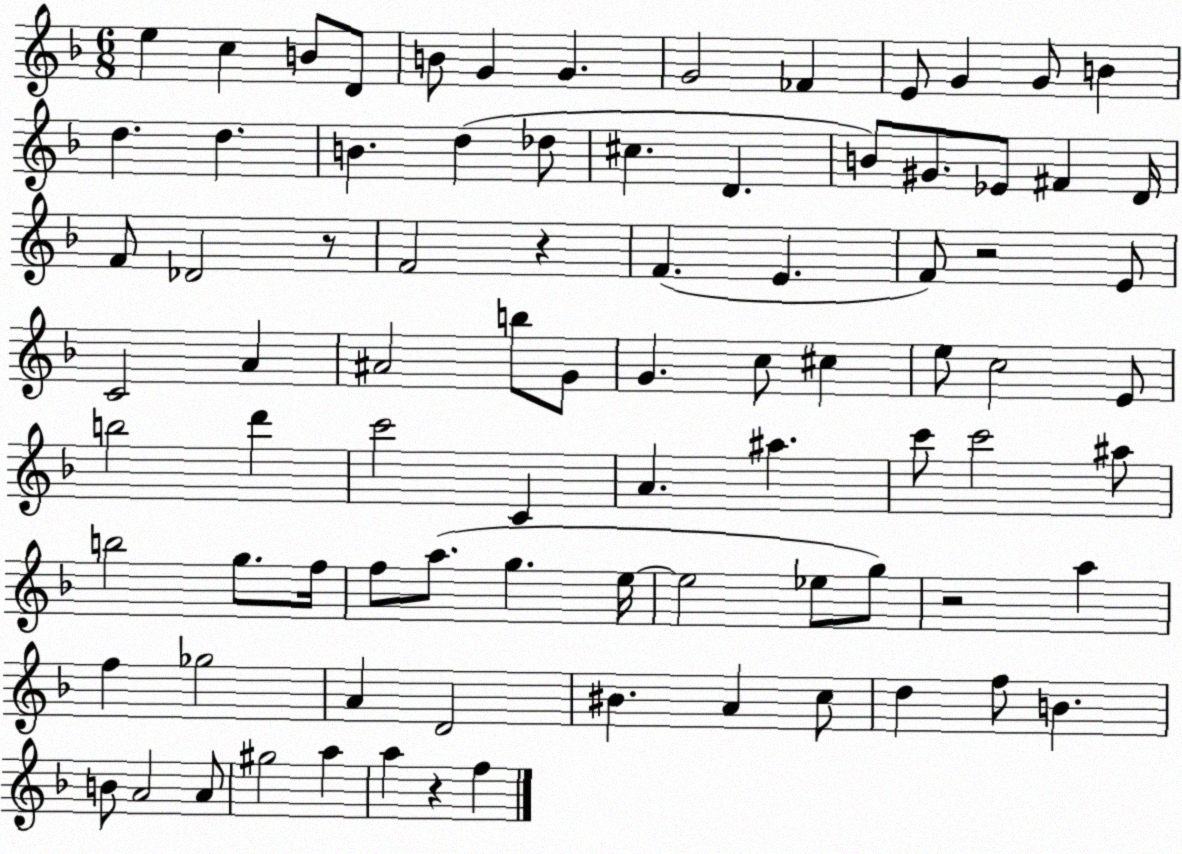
X:1
T:
M:6/8
L:1/8
K:F
e2 c2 =B D | =B G2 G3 | G4 _F2 | E G2 G =B2 |
d3 d3 | =B3 (d2 _d | ^c3 D3 | =B) ^G3/2 _E ^F2 D/2 |
F _D4 z | F4 z2 | (F3 E3 | F) z4 E |
C4 A2 | ^A4 =b G | G3 c ^c2 | e c4 E |
=b4 d'2 | c'4 C2 | A3 ^a3 | c' c'4 ^a |
=b4 g3/2 f/2 | f (a3/2 g3 e/2- | e4 _e g) | z4 a2 |
f2 _g4 | A2 D4 | ^B3 A2 c | d2 f =B3 |
=B A4 A | ^g4 a2 | a2 z2 f2 |]